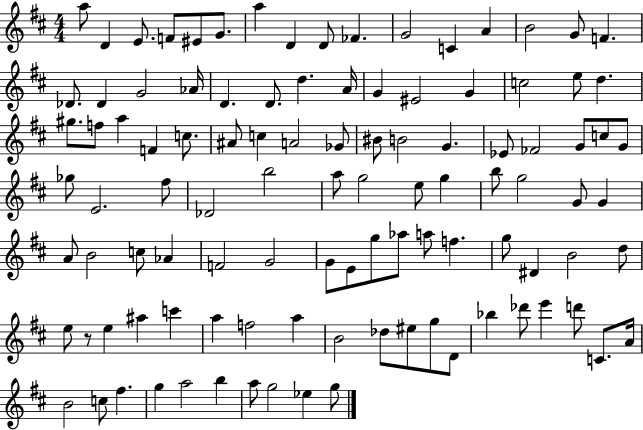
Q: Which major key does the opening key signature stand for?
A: D major